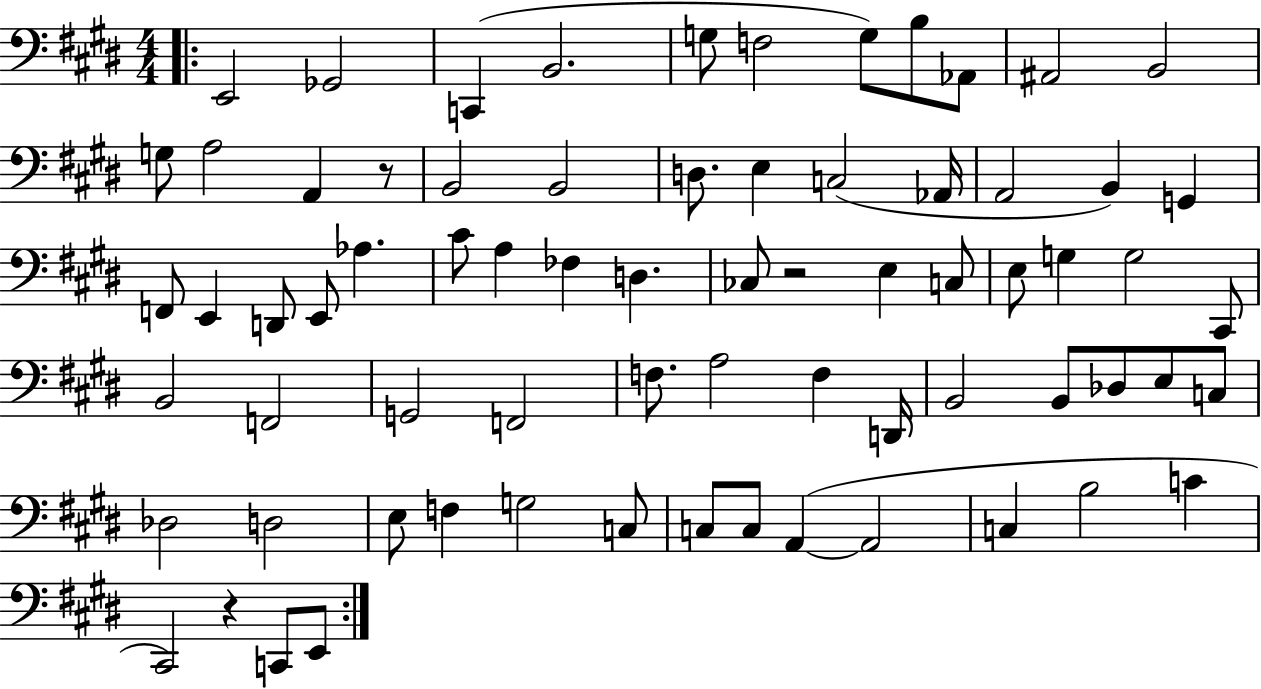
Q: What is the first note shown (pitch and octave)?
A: E2